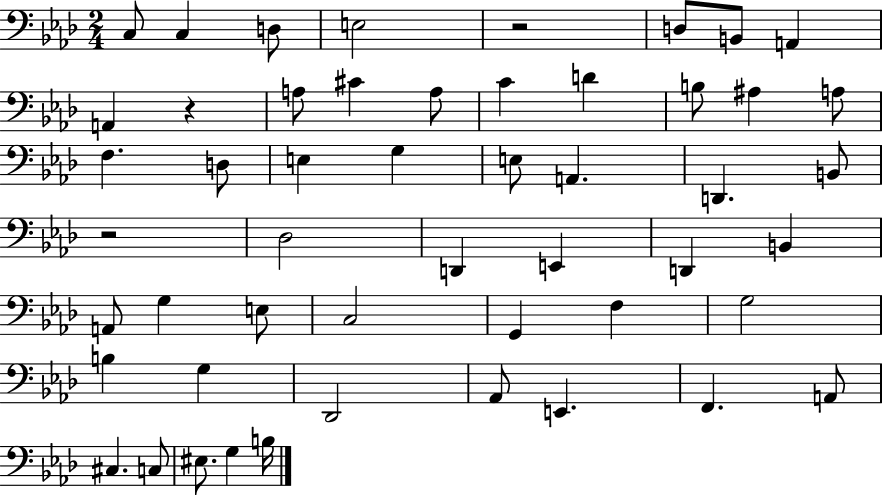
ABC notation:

X:1
T:
M:2/4
L:1/8
K:Ab clef=bass
C, C,2 =D, | =E,4 | z4 | =D, =B,, =A,,2 |
=A,,2 z2 | =A, ^C2 =A, | C2 =D2 | =B, ^A,2 =A, |
F,3 =D, | =E,2 G,2 | =E, =A,,3 | =D,,3 =B,, |
z4 | D,4 | =D,,2 =E,,2 | =D,,2 =B,,2 |
=A,, G,2 =E, | C,4 | G,,2 F,2 | G,4 |
=B,2 G,2 | D,,4 | A,, =E,,3 | F,,3 =A,, |
^C,3 =C, | ^E,3/2 G,2 =B,/2 |]